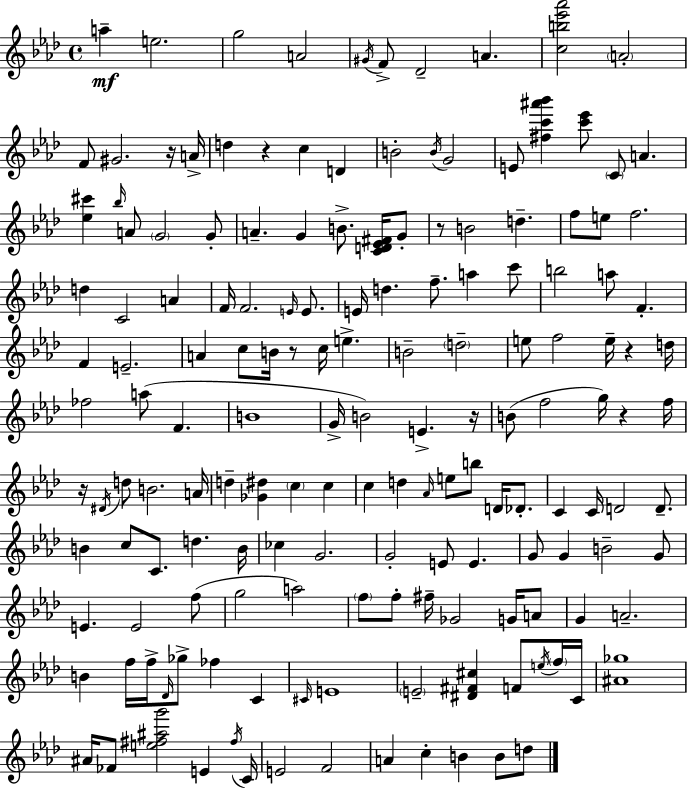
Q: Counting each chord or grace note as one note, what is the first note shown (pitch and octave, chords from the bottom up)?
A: A5